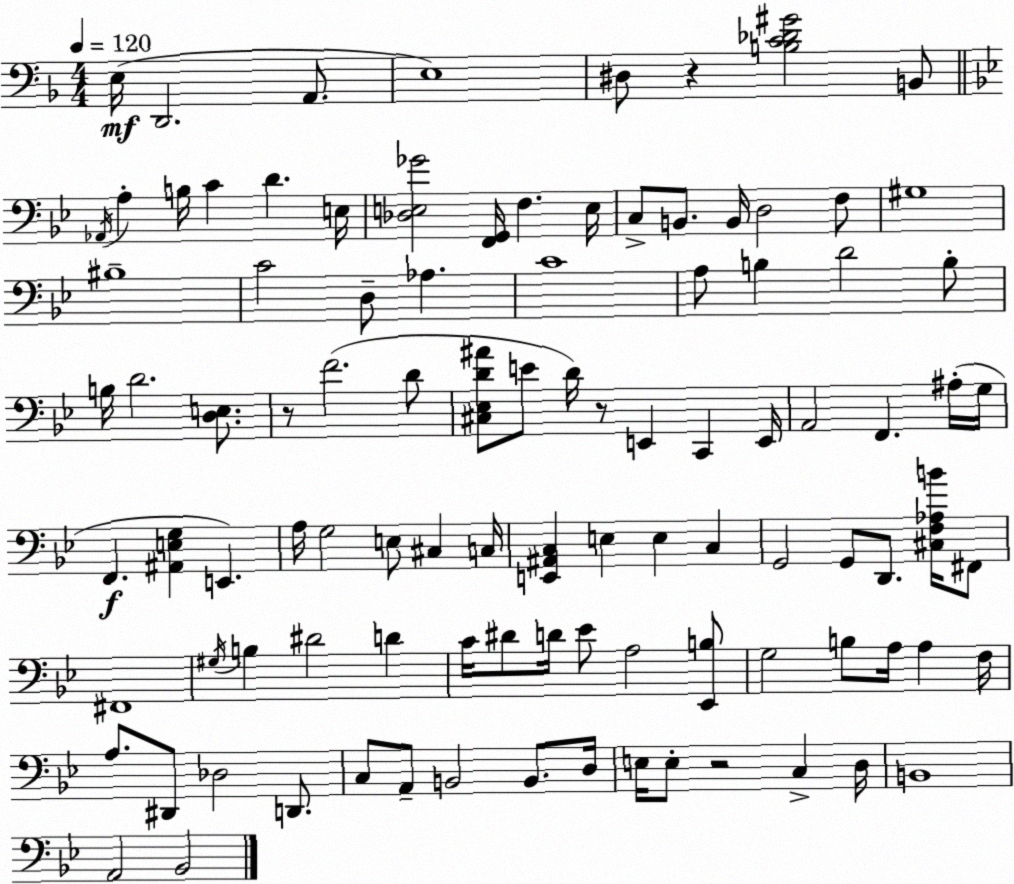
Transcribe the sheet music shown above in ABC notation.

X:1
T:
M:4/4
L:1/8
Q:1/4=120
K:Dm clef=bass
(!mf!E,/2 D,,6 A,,3/2 | E,8) | ^D, z2 [=B,C_D^G]4 =B,, ||
K:Bb clef=bass
{/_A,,/2} .=A,2 =B,/2 C2 D3 =E,/2 | [_D,=E,_G]4 [F,,=G,,]/2 F,3 =E,/2 | !accent!C, =B,,3/2 =B,,/2 D,4 F, | ^G,8 |
!tenuto!^B,8 | C4 !tenuto!D, _A,3 | C8 | A, =B,2 D4 .=B, |
=B,/2 D6 [D,=E,]3/2 | z (F6 D | [^C,E,D^A] =E D/2) z =E,,2 =C,,2 =E,,/2 | A,,4 F,,3 (.^A,/2 G,/2 |
!f!F,,3 [^A,,=E,G,]2 =E,,3) | A,/2 G,4 =E, ^C,2 =C,/2 | [=E,,^A,,C,]2 =E,2 =E,2 C,2 | G,,4 G,, D,,3/2 [^C,F,_A,=B]/2 ^F,, |
^F,,8 | {/^G,/2} =B,2 ^D4 =D2 | C/2 ^D =D/2 E A,4 [E,,=B,] | G,4 =B, A,/2 A,2 F,/2 |
A,3/2 ^D,, _D,4 =D,,3/2 | C, !tenuto!A,, =B,,4 =B,,3/2 D,/2 | =E,/2 .=E, z4 !accent!C,2 D,/2 | =B,,8 |
A,,4 B,,4 |]